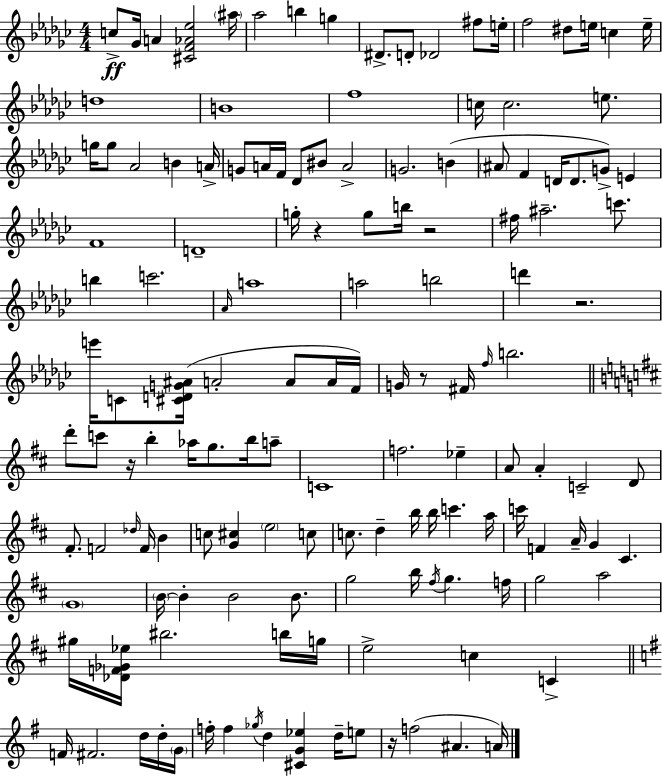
C5/e Gb4/s A4/q [C#4,F4,Ab4,Eb5]/h A#5/s Ab5/h B5/q G5/q D#4/e. D4/e Db4/h F#5/e E5/s F5/h D#5/e E5/s C5/q E5/s D5/w B4/w F5/w C5/s C5/h. E5/e. G5/s G5/e Ab4/h B4/q A4/s G4/e A4/s F4/s Db4/e B#4/e A4/h G4/h. B4/q A#4/e F4/q D4/s D4/e. G4/e E4/q F4/w D4/w G5/s R/q G5/e B5/s R/h F#5/s A#5/h. C6/e. B5/q C6/h. {Ab4/s} A5/w A5/h B5/h D6/q R/h. E6/s C4/e [C#4,D4,G4,A#4]/s A4/h A4/e A4/s F4/s G4/s R/e F#4/s {F5/s} B5/h. D6/e C6/e R/s B5/q Ab5/s G5/e. B5/s A5/e C4/w F5/h. Eb5/q A4/e A4/q C4/h D4/e F#4/e. F4/h {Db5/s} F4/s B4/q C5/e [G4,C#5]/q E5/h C5/e C5/e. D5/q B5/s B5/s C6/q. A5/s C6/s F4/q A4/s G4/q C#4/q. G4/w B4/s B4/q B4/h B4/e. G5/h B5/s {F#5/s} G5/q. F5/s G5/h A5/h G#5/s [Db4,F4,Gb4,Eb5]/s B#5/h. B5/s G5/s E5/h C5/q C4/q F4/s F#4/h. D5/s D5/s G4/s F5/s F5/q {Gb5/s} D5/q [C#4,G4,Eb5]/q D5/s E5/e R/s F5/h A#4/q. A4/s